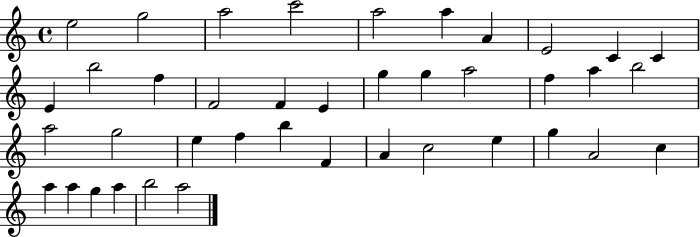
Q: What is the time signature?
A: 4/4